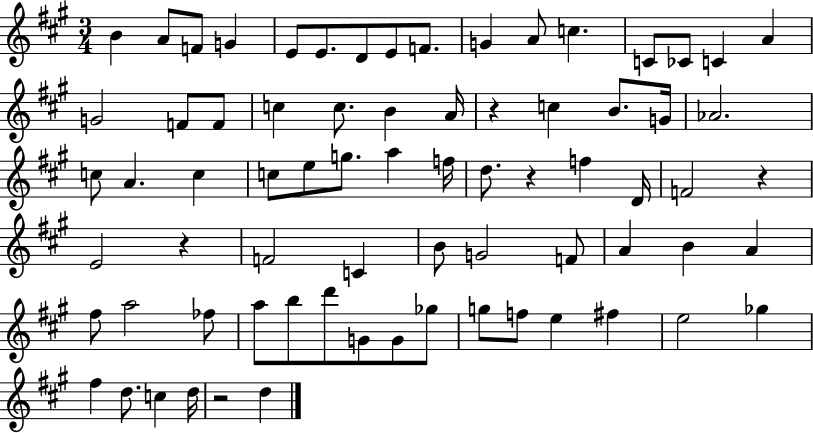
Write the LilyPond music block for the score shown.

{
  \clef treble
  \numericTimeSignature
  \time 3/4
  \key a \major
  b'4 a'8 f'8 g'4 | e'8 e'8. d'8 e'8 f'8. | g'4 a'8 c''4. | c'8 ces'8 c'4 a'4 | \break g'2 f'8 f'8 | c''4 c''8. b'4 a'16 | r4 c''4 b'8. g'16 | aes'2. | \break c''8 a'4. c''4 | c''8 e''8 g''8. a''4 f''16 | d''8. r4 f''4 d'16 | f'2 r4 | \break e'2 r4 | f'2 c'4 | b'8 g'2 f'8 | a'4 b'4 a'4 | \break fis''8 a''2 fes''8 | a''8 b''8 d'''8 g'8 g'8 ges''8 | g''8 f''8 e''4 fis''4 | e''2 ges''4 | \break fis''4 d''8. c''4 d''16 | r2 d''4 | \bar "|."
}